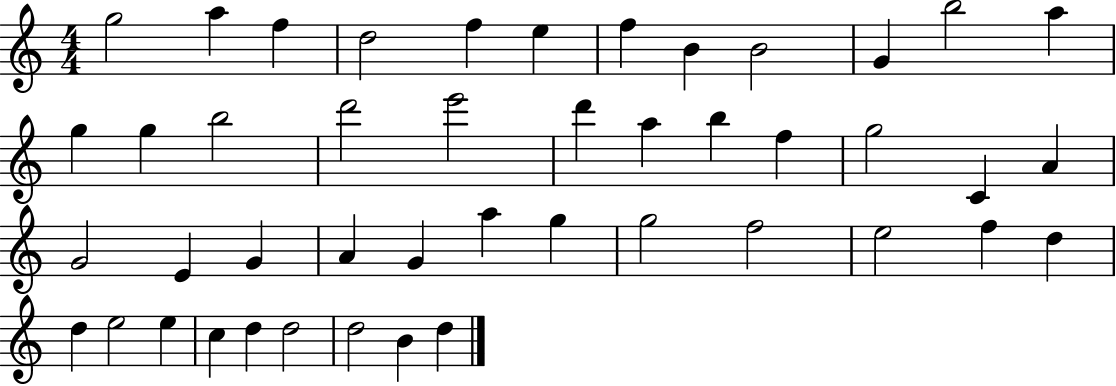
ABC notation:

X:1
T:
M:4/4
L:1/8
K:C
g4 a2 f2 | d4 f2 e2 | f2 B2 B4 | G2 b4 a2 |
g2 g2 b4 | d'4 e'4 | d'2 a2 b2 f2 | g4 C2 A2 |
G4 E2 G2 | A2 G2 a2 g2 | g4 f4 | e4 f2 d2 |
d2 e4 e2 | c2 d2 d4 | d4 B2 d2 |]